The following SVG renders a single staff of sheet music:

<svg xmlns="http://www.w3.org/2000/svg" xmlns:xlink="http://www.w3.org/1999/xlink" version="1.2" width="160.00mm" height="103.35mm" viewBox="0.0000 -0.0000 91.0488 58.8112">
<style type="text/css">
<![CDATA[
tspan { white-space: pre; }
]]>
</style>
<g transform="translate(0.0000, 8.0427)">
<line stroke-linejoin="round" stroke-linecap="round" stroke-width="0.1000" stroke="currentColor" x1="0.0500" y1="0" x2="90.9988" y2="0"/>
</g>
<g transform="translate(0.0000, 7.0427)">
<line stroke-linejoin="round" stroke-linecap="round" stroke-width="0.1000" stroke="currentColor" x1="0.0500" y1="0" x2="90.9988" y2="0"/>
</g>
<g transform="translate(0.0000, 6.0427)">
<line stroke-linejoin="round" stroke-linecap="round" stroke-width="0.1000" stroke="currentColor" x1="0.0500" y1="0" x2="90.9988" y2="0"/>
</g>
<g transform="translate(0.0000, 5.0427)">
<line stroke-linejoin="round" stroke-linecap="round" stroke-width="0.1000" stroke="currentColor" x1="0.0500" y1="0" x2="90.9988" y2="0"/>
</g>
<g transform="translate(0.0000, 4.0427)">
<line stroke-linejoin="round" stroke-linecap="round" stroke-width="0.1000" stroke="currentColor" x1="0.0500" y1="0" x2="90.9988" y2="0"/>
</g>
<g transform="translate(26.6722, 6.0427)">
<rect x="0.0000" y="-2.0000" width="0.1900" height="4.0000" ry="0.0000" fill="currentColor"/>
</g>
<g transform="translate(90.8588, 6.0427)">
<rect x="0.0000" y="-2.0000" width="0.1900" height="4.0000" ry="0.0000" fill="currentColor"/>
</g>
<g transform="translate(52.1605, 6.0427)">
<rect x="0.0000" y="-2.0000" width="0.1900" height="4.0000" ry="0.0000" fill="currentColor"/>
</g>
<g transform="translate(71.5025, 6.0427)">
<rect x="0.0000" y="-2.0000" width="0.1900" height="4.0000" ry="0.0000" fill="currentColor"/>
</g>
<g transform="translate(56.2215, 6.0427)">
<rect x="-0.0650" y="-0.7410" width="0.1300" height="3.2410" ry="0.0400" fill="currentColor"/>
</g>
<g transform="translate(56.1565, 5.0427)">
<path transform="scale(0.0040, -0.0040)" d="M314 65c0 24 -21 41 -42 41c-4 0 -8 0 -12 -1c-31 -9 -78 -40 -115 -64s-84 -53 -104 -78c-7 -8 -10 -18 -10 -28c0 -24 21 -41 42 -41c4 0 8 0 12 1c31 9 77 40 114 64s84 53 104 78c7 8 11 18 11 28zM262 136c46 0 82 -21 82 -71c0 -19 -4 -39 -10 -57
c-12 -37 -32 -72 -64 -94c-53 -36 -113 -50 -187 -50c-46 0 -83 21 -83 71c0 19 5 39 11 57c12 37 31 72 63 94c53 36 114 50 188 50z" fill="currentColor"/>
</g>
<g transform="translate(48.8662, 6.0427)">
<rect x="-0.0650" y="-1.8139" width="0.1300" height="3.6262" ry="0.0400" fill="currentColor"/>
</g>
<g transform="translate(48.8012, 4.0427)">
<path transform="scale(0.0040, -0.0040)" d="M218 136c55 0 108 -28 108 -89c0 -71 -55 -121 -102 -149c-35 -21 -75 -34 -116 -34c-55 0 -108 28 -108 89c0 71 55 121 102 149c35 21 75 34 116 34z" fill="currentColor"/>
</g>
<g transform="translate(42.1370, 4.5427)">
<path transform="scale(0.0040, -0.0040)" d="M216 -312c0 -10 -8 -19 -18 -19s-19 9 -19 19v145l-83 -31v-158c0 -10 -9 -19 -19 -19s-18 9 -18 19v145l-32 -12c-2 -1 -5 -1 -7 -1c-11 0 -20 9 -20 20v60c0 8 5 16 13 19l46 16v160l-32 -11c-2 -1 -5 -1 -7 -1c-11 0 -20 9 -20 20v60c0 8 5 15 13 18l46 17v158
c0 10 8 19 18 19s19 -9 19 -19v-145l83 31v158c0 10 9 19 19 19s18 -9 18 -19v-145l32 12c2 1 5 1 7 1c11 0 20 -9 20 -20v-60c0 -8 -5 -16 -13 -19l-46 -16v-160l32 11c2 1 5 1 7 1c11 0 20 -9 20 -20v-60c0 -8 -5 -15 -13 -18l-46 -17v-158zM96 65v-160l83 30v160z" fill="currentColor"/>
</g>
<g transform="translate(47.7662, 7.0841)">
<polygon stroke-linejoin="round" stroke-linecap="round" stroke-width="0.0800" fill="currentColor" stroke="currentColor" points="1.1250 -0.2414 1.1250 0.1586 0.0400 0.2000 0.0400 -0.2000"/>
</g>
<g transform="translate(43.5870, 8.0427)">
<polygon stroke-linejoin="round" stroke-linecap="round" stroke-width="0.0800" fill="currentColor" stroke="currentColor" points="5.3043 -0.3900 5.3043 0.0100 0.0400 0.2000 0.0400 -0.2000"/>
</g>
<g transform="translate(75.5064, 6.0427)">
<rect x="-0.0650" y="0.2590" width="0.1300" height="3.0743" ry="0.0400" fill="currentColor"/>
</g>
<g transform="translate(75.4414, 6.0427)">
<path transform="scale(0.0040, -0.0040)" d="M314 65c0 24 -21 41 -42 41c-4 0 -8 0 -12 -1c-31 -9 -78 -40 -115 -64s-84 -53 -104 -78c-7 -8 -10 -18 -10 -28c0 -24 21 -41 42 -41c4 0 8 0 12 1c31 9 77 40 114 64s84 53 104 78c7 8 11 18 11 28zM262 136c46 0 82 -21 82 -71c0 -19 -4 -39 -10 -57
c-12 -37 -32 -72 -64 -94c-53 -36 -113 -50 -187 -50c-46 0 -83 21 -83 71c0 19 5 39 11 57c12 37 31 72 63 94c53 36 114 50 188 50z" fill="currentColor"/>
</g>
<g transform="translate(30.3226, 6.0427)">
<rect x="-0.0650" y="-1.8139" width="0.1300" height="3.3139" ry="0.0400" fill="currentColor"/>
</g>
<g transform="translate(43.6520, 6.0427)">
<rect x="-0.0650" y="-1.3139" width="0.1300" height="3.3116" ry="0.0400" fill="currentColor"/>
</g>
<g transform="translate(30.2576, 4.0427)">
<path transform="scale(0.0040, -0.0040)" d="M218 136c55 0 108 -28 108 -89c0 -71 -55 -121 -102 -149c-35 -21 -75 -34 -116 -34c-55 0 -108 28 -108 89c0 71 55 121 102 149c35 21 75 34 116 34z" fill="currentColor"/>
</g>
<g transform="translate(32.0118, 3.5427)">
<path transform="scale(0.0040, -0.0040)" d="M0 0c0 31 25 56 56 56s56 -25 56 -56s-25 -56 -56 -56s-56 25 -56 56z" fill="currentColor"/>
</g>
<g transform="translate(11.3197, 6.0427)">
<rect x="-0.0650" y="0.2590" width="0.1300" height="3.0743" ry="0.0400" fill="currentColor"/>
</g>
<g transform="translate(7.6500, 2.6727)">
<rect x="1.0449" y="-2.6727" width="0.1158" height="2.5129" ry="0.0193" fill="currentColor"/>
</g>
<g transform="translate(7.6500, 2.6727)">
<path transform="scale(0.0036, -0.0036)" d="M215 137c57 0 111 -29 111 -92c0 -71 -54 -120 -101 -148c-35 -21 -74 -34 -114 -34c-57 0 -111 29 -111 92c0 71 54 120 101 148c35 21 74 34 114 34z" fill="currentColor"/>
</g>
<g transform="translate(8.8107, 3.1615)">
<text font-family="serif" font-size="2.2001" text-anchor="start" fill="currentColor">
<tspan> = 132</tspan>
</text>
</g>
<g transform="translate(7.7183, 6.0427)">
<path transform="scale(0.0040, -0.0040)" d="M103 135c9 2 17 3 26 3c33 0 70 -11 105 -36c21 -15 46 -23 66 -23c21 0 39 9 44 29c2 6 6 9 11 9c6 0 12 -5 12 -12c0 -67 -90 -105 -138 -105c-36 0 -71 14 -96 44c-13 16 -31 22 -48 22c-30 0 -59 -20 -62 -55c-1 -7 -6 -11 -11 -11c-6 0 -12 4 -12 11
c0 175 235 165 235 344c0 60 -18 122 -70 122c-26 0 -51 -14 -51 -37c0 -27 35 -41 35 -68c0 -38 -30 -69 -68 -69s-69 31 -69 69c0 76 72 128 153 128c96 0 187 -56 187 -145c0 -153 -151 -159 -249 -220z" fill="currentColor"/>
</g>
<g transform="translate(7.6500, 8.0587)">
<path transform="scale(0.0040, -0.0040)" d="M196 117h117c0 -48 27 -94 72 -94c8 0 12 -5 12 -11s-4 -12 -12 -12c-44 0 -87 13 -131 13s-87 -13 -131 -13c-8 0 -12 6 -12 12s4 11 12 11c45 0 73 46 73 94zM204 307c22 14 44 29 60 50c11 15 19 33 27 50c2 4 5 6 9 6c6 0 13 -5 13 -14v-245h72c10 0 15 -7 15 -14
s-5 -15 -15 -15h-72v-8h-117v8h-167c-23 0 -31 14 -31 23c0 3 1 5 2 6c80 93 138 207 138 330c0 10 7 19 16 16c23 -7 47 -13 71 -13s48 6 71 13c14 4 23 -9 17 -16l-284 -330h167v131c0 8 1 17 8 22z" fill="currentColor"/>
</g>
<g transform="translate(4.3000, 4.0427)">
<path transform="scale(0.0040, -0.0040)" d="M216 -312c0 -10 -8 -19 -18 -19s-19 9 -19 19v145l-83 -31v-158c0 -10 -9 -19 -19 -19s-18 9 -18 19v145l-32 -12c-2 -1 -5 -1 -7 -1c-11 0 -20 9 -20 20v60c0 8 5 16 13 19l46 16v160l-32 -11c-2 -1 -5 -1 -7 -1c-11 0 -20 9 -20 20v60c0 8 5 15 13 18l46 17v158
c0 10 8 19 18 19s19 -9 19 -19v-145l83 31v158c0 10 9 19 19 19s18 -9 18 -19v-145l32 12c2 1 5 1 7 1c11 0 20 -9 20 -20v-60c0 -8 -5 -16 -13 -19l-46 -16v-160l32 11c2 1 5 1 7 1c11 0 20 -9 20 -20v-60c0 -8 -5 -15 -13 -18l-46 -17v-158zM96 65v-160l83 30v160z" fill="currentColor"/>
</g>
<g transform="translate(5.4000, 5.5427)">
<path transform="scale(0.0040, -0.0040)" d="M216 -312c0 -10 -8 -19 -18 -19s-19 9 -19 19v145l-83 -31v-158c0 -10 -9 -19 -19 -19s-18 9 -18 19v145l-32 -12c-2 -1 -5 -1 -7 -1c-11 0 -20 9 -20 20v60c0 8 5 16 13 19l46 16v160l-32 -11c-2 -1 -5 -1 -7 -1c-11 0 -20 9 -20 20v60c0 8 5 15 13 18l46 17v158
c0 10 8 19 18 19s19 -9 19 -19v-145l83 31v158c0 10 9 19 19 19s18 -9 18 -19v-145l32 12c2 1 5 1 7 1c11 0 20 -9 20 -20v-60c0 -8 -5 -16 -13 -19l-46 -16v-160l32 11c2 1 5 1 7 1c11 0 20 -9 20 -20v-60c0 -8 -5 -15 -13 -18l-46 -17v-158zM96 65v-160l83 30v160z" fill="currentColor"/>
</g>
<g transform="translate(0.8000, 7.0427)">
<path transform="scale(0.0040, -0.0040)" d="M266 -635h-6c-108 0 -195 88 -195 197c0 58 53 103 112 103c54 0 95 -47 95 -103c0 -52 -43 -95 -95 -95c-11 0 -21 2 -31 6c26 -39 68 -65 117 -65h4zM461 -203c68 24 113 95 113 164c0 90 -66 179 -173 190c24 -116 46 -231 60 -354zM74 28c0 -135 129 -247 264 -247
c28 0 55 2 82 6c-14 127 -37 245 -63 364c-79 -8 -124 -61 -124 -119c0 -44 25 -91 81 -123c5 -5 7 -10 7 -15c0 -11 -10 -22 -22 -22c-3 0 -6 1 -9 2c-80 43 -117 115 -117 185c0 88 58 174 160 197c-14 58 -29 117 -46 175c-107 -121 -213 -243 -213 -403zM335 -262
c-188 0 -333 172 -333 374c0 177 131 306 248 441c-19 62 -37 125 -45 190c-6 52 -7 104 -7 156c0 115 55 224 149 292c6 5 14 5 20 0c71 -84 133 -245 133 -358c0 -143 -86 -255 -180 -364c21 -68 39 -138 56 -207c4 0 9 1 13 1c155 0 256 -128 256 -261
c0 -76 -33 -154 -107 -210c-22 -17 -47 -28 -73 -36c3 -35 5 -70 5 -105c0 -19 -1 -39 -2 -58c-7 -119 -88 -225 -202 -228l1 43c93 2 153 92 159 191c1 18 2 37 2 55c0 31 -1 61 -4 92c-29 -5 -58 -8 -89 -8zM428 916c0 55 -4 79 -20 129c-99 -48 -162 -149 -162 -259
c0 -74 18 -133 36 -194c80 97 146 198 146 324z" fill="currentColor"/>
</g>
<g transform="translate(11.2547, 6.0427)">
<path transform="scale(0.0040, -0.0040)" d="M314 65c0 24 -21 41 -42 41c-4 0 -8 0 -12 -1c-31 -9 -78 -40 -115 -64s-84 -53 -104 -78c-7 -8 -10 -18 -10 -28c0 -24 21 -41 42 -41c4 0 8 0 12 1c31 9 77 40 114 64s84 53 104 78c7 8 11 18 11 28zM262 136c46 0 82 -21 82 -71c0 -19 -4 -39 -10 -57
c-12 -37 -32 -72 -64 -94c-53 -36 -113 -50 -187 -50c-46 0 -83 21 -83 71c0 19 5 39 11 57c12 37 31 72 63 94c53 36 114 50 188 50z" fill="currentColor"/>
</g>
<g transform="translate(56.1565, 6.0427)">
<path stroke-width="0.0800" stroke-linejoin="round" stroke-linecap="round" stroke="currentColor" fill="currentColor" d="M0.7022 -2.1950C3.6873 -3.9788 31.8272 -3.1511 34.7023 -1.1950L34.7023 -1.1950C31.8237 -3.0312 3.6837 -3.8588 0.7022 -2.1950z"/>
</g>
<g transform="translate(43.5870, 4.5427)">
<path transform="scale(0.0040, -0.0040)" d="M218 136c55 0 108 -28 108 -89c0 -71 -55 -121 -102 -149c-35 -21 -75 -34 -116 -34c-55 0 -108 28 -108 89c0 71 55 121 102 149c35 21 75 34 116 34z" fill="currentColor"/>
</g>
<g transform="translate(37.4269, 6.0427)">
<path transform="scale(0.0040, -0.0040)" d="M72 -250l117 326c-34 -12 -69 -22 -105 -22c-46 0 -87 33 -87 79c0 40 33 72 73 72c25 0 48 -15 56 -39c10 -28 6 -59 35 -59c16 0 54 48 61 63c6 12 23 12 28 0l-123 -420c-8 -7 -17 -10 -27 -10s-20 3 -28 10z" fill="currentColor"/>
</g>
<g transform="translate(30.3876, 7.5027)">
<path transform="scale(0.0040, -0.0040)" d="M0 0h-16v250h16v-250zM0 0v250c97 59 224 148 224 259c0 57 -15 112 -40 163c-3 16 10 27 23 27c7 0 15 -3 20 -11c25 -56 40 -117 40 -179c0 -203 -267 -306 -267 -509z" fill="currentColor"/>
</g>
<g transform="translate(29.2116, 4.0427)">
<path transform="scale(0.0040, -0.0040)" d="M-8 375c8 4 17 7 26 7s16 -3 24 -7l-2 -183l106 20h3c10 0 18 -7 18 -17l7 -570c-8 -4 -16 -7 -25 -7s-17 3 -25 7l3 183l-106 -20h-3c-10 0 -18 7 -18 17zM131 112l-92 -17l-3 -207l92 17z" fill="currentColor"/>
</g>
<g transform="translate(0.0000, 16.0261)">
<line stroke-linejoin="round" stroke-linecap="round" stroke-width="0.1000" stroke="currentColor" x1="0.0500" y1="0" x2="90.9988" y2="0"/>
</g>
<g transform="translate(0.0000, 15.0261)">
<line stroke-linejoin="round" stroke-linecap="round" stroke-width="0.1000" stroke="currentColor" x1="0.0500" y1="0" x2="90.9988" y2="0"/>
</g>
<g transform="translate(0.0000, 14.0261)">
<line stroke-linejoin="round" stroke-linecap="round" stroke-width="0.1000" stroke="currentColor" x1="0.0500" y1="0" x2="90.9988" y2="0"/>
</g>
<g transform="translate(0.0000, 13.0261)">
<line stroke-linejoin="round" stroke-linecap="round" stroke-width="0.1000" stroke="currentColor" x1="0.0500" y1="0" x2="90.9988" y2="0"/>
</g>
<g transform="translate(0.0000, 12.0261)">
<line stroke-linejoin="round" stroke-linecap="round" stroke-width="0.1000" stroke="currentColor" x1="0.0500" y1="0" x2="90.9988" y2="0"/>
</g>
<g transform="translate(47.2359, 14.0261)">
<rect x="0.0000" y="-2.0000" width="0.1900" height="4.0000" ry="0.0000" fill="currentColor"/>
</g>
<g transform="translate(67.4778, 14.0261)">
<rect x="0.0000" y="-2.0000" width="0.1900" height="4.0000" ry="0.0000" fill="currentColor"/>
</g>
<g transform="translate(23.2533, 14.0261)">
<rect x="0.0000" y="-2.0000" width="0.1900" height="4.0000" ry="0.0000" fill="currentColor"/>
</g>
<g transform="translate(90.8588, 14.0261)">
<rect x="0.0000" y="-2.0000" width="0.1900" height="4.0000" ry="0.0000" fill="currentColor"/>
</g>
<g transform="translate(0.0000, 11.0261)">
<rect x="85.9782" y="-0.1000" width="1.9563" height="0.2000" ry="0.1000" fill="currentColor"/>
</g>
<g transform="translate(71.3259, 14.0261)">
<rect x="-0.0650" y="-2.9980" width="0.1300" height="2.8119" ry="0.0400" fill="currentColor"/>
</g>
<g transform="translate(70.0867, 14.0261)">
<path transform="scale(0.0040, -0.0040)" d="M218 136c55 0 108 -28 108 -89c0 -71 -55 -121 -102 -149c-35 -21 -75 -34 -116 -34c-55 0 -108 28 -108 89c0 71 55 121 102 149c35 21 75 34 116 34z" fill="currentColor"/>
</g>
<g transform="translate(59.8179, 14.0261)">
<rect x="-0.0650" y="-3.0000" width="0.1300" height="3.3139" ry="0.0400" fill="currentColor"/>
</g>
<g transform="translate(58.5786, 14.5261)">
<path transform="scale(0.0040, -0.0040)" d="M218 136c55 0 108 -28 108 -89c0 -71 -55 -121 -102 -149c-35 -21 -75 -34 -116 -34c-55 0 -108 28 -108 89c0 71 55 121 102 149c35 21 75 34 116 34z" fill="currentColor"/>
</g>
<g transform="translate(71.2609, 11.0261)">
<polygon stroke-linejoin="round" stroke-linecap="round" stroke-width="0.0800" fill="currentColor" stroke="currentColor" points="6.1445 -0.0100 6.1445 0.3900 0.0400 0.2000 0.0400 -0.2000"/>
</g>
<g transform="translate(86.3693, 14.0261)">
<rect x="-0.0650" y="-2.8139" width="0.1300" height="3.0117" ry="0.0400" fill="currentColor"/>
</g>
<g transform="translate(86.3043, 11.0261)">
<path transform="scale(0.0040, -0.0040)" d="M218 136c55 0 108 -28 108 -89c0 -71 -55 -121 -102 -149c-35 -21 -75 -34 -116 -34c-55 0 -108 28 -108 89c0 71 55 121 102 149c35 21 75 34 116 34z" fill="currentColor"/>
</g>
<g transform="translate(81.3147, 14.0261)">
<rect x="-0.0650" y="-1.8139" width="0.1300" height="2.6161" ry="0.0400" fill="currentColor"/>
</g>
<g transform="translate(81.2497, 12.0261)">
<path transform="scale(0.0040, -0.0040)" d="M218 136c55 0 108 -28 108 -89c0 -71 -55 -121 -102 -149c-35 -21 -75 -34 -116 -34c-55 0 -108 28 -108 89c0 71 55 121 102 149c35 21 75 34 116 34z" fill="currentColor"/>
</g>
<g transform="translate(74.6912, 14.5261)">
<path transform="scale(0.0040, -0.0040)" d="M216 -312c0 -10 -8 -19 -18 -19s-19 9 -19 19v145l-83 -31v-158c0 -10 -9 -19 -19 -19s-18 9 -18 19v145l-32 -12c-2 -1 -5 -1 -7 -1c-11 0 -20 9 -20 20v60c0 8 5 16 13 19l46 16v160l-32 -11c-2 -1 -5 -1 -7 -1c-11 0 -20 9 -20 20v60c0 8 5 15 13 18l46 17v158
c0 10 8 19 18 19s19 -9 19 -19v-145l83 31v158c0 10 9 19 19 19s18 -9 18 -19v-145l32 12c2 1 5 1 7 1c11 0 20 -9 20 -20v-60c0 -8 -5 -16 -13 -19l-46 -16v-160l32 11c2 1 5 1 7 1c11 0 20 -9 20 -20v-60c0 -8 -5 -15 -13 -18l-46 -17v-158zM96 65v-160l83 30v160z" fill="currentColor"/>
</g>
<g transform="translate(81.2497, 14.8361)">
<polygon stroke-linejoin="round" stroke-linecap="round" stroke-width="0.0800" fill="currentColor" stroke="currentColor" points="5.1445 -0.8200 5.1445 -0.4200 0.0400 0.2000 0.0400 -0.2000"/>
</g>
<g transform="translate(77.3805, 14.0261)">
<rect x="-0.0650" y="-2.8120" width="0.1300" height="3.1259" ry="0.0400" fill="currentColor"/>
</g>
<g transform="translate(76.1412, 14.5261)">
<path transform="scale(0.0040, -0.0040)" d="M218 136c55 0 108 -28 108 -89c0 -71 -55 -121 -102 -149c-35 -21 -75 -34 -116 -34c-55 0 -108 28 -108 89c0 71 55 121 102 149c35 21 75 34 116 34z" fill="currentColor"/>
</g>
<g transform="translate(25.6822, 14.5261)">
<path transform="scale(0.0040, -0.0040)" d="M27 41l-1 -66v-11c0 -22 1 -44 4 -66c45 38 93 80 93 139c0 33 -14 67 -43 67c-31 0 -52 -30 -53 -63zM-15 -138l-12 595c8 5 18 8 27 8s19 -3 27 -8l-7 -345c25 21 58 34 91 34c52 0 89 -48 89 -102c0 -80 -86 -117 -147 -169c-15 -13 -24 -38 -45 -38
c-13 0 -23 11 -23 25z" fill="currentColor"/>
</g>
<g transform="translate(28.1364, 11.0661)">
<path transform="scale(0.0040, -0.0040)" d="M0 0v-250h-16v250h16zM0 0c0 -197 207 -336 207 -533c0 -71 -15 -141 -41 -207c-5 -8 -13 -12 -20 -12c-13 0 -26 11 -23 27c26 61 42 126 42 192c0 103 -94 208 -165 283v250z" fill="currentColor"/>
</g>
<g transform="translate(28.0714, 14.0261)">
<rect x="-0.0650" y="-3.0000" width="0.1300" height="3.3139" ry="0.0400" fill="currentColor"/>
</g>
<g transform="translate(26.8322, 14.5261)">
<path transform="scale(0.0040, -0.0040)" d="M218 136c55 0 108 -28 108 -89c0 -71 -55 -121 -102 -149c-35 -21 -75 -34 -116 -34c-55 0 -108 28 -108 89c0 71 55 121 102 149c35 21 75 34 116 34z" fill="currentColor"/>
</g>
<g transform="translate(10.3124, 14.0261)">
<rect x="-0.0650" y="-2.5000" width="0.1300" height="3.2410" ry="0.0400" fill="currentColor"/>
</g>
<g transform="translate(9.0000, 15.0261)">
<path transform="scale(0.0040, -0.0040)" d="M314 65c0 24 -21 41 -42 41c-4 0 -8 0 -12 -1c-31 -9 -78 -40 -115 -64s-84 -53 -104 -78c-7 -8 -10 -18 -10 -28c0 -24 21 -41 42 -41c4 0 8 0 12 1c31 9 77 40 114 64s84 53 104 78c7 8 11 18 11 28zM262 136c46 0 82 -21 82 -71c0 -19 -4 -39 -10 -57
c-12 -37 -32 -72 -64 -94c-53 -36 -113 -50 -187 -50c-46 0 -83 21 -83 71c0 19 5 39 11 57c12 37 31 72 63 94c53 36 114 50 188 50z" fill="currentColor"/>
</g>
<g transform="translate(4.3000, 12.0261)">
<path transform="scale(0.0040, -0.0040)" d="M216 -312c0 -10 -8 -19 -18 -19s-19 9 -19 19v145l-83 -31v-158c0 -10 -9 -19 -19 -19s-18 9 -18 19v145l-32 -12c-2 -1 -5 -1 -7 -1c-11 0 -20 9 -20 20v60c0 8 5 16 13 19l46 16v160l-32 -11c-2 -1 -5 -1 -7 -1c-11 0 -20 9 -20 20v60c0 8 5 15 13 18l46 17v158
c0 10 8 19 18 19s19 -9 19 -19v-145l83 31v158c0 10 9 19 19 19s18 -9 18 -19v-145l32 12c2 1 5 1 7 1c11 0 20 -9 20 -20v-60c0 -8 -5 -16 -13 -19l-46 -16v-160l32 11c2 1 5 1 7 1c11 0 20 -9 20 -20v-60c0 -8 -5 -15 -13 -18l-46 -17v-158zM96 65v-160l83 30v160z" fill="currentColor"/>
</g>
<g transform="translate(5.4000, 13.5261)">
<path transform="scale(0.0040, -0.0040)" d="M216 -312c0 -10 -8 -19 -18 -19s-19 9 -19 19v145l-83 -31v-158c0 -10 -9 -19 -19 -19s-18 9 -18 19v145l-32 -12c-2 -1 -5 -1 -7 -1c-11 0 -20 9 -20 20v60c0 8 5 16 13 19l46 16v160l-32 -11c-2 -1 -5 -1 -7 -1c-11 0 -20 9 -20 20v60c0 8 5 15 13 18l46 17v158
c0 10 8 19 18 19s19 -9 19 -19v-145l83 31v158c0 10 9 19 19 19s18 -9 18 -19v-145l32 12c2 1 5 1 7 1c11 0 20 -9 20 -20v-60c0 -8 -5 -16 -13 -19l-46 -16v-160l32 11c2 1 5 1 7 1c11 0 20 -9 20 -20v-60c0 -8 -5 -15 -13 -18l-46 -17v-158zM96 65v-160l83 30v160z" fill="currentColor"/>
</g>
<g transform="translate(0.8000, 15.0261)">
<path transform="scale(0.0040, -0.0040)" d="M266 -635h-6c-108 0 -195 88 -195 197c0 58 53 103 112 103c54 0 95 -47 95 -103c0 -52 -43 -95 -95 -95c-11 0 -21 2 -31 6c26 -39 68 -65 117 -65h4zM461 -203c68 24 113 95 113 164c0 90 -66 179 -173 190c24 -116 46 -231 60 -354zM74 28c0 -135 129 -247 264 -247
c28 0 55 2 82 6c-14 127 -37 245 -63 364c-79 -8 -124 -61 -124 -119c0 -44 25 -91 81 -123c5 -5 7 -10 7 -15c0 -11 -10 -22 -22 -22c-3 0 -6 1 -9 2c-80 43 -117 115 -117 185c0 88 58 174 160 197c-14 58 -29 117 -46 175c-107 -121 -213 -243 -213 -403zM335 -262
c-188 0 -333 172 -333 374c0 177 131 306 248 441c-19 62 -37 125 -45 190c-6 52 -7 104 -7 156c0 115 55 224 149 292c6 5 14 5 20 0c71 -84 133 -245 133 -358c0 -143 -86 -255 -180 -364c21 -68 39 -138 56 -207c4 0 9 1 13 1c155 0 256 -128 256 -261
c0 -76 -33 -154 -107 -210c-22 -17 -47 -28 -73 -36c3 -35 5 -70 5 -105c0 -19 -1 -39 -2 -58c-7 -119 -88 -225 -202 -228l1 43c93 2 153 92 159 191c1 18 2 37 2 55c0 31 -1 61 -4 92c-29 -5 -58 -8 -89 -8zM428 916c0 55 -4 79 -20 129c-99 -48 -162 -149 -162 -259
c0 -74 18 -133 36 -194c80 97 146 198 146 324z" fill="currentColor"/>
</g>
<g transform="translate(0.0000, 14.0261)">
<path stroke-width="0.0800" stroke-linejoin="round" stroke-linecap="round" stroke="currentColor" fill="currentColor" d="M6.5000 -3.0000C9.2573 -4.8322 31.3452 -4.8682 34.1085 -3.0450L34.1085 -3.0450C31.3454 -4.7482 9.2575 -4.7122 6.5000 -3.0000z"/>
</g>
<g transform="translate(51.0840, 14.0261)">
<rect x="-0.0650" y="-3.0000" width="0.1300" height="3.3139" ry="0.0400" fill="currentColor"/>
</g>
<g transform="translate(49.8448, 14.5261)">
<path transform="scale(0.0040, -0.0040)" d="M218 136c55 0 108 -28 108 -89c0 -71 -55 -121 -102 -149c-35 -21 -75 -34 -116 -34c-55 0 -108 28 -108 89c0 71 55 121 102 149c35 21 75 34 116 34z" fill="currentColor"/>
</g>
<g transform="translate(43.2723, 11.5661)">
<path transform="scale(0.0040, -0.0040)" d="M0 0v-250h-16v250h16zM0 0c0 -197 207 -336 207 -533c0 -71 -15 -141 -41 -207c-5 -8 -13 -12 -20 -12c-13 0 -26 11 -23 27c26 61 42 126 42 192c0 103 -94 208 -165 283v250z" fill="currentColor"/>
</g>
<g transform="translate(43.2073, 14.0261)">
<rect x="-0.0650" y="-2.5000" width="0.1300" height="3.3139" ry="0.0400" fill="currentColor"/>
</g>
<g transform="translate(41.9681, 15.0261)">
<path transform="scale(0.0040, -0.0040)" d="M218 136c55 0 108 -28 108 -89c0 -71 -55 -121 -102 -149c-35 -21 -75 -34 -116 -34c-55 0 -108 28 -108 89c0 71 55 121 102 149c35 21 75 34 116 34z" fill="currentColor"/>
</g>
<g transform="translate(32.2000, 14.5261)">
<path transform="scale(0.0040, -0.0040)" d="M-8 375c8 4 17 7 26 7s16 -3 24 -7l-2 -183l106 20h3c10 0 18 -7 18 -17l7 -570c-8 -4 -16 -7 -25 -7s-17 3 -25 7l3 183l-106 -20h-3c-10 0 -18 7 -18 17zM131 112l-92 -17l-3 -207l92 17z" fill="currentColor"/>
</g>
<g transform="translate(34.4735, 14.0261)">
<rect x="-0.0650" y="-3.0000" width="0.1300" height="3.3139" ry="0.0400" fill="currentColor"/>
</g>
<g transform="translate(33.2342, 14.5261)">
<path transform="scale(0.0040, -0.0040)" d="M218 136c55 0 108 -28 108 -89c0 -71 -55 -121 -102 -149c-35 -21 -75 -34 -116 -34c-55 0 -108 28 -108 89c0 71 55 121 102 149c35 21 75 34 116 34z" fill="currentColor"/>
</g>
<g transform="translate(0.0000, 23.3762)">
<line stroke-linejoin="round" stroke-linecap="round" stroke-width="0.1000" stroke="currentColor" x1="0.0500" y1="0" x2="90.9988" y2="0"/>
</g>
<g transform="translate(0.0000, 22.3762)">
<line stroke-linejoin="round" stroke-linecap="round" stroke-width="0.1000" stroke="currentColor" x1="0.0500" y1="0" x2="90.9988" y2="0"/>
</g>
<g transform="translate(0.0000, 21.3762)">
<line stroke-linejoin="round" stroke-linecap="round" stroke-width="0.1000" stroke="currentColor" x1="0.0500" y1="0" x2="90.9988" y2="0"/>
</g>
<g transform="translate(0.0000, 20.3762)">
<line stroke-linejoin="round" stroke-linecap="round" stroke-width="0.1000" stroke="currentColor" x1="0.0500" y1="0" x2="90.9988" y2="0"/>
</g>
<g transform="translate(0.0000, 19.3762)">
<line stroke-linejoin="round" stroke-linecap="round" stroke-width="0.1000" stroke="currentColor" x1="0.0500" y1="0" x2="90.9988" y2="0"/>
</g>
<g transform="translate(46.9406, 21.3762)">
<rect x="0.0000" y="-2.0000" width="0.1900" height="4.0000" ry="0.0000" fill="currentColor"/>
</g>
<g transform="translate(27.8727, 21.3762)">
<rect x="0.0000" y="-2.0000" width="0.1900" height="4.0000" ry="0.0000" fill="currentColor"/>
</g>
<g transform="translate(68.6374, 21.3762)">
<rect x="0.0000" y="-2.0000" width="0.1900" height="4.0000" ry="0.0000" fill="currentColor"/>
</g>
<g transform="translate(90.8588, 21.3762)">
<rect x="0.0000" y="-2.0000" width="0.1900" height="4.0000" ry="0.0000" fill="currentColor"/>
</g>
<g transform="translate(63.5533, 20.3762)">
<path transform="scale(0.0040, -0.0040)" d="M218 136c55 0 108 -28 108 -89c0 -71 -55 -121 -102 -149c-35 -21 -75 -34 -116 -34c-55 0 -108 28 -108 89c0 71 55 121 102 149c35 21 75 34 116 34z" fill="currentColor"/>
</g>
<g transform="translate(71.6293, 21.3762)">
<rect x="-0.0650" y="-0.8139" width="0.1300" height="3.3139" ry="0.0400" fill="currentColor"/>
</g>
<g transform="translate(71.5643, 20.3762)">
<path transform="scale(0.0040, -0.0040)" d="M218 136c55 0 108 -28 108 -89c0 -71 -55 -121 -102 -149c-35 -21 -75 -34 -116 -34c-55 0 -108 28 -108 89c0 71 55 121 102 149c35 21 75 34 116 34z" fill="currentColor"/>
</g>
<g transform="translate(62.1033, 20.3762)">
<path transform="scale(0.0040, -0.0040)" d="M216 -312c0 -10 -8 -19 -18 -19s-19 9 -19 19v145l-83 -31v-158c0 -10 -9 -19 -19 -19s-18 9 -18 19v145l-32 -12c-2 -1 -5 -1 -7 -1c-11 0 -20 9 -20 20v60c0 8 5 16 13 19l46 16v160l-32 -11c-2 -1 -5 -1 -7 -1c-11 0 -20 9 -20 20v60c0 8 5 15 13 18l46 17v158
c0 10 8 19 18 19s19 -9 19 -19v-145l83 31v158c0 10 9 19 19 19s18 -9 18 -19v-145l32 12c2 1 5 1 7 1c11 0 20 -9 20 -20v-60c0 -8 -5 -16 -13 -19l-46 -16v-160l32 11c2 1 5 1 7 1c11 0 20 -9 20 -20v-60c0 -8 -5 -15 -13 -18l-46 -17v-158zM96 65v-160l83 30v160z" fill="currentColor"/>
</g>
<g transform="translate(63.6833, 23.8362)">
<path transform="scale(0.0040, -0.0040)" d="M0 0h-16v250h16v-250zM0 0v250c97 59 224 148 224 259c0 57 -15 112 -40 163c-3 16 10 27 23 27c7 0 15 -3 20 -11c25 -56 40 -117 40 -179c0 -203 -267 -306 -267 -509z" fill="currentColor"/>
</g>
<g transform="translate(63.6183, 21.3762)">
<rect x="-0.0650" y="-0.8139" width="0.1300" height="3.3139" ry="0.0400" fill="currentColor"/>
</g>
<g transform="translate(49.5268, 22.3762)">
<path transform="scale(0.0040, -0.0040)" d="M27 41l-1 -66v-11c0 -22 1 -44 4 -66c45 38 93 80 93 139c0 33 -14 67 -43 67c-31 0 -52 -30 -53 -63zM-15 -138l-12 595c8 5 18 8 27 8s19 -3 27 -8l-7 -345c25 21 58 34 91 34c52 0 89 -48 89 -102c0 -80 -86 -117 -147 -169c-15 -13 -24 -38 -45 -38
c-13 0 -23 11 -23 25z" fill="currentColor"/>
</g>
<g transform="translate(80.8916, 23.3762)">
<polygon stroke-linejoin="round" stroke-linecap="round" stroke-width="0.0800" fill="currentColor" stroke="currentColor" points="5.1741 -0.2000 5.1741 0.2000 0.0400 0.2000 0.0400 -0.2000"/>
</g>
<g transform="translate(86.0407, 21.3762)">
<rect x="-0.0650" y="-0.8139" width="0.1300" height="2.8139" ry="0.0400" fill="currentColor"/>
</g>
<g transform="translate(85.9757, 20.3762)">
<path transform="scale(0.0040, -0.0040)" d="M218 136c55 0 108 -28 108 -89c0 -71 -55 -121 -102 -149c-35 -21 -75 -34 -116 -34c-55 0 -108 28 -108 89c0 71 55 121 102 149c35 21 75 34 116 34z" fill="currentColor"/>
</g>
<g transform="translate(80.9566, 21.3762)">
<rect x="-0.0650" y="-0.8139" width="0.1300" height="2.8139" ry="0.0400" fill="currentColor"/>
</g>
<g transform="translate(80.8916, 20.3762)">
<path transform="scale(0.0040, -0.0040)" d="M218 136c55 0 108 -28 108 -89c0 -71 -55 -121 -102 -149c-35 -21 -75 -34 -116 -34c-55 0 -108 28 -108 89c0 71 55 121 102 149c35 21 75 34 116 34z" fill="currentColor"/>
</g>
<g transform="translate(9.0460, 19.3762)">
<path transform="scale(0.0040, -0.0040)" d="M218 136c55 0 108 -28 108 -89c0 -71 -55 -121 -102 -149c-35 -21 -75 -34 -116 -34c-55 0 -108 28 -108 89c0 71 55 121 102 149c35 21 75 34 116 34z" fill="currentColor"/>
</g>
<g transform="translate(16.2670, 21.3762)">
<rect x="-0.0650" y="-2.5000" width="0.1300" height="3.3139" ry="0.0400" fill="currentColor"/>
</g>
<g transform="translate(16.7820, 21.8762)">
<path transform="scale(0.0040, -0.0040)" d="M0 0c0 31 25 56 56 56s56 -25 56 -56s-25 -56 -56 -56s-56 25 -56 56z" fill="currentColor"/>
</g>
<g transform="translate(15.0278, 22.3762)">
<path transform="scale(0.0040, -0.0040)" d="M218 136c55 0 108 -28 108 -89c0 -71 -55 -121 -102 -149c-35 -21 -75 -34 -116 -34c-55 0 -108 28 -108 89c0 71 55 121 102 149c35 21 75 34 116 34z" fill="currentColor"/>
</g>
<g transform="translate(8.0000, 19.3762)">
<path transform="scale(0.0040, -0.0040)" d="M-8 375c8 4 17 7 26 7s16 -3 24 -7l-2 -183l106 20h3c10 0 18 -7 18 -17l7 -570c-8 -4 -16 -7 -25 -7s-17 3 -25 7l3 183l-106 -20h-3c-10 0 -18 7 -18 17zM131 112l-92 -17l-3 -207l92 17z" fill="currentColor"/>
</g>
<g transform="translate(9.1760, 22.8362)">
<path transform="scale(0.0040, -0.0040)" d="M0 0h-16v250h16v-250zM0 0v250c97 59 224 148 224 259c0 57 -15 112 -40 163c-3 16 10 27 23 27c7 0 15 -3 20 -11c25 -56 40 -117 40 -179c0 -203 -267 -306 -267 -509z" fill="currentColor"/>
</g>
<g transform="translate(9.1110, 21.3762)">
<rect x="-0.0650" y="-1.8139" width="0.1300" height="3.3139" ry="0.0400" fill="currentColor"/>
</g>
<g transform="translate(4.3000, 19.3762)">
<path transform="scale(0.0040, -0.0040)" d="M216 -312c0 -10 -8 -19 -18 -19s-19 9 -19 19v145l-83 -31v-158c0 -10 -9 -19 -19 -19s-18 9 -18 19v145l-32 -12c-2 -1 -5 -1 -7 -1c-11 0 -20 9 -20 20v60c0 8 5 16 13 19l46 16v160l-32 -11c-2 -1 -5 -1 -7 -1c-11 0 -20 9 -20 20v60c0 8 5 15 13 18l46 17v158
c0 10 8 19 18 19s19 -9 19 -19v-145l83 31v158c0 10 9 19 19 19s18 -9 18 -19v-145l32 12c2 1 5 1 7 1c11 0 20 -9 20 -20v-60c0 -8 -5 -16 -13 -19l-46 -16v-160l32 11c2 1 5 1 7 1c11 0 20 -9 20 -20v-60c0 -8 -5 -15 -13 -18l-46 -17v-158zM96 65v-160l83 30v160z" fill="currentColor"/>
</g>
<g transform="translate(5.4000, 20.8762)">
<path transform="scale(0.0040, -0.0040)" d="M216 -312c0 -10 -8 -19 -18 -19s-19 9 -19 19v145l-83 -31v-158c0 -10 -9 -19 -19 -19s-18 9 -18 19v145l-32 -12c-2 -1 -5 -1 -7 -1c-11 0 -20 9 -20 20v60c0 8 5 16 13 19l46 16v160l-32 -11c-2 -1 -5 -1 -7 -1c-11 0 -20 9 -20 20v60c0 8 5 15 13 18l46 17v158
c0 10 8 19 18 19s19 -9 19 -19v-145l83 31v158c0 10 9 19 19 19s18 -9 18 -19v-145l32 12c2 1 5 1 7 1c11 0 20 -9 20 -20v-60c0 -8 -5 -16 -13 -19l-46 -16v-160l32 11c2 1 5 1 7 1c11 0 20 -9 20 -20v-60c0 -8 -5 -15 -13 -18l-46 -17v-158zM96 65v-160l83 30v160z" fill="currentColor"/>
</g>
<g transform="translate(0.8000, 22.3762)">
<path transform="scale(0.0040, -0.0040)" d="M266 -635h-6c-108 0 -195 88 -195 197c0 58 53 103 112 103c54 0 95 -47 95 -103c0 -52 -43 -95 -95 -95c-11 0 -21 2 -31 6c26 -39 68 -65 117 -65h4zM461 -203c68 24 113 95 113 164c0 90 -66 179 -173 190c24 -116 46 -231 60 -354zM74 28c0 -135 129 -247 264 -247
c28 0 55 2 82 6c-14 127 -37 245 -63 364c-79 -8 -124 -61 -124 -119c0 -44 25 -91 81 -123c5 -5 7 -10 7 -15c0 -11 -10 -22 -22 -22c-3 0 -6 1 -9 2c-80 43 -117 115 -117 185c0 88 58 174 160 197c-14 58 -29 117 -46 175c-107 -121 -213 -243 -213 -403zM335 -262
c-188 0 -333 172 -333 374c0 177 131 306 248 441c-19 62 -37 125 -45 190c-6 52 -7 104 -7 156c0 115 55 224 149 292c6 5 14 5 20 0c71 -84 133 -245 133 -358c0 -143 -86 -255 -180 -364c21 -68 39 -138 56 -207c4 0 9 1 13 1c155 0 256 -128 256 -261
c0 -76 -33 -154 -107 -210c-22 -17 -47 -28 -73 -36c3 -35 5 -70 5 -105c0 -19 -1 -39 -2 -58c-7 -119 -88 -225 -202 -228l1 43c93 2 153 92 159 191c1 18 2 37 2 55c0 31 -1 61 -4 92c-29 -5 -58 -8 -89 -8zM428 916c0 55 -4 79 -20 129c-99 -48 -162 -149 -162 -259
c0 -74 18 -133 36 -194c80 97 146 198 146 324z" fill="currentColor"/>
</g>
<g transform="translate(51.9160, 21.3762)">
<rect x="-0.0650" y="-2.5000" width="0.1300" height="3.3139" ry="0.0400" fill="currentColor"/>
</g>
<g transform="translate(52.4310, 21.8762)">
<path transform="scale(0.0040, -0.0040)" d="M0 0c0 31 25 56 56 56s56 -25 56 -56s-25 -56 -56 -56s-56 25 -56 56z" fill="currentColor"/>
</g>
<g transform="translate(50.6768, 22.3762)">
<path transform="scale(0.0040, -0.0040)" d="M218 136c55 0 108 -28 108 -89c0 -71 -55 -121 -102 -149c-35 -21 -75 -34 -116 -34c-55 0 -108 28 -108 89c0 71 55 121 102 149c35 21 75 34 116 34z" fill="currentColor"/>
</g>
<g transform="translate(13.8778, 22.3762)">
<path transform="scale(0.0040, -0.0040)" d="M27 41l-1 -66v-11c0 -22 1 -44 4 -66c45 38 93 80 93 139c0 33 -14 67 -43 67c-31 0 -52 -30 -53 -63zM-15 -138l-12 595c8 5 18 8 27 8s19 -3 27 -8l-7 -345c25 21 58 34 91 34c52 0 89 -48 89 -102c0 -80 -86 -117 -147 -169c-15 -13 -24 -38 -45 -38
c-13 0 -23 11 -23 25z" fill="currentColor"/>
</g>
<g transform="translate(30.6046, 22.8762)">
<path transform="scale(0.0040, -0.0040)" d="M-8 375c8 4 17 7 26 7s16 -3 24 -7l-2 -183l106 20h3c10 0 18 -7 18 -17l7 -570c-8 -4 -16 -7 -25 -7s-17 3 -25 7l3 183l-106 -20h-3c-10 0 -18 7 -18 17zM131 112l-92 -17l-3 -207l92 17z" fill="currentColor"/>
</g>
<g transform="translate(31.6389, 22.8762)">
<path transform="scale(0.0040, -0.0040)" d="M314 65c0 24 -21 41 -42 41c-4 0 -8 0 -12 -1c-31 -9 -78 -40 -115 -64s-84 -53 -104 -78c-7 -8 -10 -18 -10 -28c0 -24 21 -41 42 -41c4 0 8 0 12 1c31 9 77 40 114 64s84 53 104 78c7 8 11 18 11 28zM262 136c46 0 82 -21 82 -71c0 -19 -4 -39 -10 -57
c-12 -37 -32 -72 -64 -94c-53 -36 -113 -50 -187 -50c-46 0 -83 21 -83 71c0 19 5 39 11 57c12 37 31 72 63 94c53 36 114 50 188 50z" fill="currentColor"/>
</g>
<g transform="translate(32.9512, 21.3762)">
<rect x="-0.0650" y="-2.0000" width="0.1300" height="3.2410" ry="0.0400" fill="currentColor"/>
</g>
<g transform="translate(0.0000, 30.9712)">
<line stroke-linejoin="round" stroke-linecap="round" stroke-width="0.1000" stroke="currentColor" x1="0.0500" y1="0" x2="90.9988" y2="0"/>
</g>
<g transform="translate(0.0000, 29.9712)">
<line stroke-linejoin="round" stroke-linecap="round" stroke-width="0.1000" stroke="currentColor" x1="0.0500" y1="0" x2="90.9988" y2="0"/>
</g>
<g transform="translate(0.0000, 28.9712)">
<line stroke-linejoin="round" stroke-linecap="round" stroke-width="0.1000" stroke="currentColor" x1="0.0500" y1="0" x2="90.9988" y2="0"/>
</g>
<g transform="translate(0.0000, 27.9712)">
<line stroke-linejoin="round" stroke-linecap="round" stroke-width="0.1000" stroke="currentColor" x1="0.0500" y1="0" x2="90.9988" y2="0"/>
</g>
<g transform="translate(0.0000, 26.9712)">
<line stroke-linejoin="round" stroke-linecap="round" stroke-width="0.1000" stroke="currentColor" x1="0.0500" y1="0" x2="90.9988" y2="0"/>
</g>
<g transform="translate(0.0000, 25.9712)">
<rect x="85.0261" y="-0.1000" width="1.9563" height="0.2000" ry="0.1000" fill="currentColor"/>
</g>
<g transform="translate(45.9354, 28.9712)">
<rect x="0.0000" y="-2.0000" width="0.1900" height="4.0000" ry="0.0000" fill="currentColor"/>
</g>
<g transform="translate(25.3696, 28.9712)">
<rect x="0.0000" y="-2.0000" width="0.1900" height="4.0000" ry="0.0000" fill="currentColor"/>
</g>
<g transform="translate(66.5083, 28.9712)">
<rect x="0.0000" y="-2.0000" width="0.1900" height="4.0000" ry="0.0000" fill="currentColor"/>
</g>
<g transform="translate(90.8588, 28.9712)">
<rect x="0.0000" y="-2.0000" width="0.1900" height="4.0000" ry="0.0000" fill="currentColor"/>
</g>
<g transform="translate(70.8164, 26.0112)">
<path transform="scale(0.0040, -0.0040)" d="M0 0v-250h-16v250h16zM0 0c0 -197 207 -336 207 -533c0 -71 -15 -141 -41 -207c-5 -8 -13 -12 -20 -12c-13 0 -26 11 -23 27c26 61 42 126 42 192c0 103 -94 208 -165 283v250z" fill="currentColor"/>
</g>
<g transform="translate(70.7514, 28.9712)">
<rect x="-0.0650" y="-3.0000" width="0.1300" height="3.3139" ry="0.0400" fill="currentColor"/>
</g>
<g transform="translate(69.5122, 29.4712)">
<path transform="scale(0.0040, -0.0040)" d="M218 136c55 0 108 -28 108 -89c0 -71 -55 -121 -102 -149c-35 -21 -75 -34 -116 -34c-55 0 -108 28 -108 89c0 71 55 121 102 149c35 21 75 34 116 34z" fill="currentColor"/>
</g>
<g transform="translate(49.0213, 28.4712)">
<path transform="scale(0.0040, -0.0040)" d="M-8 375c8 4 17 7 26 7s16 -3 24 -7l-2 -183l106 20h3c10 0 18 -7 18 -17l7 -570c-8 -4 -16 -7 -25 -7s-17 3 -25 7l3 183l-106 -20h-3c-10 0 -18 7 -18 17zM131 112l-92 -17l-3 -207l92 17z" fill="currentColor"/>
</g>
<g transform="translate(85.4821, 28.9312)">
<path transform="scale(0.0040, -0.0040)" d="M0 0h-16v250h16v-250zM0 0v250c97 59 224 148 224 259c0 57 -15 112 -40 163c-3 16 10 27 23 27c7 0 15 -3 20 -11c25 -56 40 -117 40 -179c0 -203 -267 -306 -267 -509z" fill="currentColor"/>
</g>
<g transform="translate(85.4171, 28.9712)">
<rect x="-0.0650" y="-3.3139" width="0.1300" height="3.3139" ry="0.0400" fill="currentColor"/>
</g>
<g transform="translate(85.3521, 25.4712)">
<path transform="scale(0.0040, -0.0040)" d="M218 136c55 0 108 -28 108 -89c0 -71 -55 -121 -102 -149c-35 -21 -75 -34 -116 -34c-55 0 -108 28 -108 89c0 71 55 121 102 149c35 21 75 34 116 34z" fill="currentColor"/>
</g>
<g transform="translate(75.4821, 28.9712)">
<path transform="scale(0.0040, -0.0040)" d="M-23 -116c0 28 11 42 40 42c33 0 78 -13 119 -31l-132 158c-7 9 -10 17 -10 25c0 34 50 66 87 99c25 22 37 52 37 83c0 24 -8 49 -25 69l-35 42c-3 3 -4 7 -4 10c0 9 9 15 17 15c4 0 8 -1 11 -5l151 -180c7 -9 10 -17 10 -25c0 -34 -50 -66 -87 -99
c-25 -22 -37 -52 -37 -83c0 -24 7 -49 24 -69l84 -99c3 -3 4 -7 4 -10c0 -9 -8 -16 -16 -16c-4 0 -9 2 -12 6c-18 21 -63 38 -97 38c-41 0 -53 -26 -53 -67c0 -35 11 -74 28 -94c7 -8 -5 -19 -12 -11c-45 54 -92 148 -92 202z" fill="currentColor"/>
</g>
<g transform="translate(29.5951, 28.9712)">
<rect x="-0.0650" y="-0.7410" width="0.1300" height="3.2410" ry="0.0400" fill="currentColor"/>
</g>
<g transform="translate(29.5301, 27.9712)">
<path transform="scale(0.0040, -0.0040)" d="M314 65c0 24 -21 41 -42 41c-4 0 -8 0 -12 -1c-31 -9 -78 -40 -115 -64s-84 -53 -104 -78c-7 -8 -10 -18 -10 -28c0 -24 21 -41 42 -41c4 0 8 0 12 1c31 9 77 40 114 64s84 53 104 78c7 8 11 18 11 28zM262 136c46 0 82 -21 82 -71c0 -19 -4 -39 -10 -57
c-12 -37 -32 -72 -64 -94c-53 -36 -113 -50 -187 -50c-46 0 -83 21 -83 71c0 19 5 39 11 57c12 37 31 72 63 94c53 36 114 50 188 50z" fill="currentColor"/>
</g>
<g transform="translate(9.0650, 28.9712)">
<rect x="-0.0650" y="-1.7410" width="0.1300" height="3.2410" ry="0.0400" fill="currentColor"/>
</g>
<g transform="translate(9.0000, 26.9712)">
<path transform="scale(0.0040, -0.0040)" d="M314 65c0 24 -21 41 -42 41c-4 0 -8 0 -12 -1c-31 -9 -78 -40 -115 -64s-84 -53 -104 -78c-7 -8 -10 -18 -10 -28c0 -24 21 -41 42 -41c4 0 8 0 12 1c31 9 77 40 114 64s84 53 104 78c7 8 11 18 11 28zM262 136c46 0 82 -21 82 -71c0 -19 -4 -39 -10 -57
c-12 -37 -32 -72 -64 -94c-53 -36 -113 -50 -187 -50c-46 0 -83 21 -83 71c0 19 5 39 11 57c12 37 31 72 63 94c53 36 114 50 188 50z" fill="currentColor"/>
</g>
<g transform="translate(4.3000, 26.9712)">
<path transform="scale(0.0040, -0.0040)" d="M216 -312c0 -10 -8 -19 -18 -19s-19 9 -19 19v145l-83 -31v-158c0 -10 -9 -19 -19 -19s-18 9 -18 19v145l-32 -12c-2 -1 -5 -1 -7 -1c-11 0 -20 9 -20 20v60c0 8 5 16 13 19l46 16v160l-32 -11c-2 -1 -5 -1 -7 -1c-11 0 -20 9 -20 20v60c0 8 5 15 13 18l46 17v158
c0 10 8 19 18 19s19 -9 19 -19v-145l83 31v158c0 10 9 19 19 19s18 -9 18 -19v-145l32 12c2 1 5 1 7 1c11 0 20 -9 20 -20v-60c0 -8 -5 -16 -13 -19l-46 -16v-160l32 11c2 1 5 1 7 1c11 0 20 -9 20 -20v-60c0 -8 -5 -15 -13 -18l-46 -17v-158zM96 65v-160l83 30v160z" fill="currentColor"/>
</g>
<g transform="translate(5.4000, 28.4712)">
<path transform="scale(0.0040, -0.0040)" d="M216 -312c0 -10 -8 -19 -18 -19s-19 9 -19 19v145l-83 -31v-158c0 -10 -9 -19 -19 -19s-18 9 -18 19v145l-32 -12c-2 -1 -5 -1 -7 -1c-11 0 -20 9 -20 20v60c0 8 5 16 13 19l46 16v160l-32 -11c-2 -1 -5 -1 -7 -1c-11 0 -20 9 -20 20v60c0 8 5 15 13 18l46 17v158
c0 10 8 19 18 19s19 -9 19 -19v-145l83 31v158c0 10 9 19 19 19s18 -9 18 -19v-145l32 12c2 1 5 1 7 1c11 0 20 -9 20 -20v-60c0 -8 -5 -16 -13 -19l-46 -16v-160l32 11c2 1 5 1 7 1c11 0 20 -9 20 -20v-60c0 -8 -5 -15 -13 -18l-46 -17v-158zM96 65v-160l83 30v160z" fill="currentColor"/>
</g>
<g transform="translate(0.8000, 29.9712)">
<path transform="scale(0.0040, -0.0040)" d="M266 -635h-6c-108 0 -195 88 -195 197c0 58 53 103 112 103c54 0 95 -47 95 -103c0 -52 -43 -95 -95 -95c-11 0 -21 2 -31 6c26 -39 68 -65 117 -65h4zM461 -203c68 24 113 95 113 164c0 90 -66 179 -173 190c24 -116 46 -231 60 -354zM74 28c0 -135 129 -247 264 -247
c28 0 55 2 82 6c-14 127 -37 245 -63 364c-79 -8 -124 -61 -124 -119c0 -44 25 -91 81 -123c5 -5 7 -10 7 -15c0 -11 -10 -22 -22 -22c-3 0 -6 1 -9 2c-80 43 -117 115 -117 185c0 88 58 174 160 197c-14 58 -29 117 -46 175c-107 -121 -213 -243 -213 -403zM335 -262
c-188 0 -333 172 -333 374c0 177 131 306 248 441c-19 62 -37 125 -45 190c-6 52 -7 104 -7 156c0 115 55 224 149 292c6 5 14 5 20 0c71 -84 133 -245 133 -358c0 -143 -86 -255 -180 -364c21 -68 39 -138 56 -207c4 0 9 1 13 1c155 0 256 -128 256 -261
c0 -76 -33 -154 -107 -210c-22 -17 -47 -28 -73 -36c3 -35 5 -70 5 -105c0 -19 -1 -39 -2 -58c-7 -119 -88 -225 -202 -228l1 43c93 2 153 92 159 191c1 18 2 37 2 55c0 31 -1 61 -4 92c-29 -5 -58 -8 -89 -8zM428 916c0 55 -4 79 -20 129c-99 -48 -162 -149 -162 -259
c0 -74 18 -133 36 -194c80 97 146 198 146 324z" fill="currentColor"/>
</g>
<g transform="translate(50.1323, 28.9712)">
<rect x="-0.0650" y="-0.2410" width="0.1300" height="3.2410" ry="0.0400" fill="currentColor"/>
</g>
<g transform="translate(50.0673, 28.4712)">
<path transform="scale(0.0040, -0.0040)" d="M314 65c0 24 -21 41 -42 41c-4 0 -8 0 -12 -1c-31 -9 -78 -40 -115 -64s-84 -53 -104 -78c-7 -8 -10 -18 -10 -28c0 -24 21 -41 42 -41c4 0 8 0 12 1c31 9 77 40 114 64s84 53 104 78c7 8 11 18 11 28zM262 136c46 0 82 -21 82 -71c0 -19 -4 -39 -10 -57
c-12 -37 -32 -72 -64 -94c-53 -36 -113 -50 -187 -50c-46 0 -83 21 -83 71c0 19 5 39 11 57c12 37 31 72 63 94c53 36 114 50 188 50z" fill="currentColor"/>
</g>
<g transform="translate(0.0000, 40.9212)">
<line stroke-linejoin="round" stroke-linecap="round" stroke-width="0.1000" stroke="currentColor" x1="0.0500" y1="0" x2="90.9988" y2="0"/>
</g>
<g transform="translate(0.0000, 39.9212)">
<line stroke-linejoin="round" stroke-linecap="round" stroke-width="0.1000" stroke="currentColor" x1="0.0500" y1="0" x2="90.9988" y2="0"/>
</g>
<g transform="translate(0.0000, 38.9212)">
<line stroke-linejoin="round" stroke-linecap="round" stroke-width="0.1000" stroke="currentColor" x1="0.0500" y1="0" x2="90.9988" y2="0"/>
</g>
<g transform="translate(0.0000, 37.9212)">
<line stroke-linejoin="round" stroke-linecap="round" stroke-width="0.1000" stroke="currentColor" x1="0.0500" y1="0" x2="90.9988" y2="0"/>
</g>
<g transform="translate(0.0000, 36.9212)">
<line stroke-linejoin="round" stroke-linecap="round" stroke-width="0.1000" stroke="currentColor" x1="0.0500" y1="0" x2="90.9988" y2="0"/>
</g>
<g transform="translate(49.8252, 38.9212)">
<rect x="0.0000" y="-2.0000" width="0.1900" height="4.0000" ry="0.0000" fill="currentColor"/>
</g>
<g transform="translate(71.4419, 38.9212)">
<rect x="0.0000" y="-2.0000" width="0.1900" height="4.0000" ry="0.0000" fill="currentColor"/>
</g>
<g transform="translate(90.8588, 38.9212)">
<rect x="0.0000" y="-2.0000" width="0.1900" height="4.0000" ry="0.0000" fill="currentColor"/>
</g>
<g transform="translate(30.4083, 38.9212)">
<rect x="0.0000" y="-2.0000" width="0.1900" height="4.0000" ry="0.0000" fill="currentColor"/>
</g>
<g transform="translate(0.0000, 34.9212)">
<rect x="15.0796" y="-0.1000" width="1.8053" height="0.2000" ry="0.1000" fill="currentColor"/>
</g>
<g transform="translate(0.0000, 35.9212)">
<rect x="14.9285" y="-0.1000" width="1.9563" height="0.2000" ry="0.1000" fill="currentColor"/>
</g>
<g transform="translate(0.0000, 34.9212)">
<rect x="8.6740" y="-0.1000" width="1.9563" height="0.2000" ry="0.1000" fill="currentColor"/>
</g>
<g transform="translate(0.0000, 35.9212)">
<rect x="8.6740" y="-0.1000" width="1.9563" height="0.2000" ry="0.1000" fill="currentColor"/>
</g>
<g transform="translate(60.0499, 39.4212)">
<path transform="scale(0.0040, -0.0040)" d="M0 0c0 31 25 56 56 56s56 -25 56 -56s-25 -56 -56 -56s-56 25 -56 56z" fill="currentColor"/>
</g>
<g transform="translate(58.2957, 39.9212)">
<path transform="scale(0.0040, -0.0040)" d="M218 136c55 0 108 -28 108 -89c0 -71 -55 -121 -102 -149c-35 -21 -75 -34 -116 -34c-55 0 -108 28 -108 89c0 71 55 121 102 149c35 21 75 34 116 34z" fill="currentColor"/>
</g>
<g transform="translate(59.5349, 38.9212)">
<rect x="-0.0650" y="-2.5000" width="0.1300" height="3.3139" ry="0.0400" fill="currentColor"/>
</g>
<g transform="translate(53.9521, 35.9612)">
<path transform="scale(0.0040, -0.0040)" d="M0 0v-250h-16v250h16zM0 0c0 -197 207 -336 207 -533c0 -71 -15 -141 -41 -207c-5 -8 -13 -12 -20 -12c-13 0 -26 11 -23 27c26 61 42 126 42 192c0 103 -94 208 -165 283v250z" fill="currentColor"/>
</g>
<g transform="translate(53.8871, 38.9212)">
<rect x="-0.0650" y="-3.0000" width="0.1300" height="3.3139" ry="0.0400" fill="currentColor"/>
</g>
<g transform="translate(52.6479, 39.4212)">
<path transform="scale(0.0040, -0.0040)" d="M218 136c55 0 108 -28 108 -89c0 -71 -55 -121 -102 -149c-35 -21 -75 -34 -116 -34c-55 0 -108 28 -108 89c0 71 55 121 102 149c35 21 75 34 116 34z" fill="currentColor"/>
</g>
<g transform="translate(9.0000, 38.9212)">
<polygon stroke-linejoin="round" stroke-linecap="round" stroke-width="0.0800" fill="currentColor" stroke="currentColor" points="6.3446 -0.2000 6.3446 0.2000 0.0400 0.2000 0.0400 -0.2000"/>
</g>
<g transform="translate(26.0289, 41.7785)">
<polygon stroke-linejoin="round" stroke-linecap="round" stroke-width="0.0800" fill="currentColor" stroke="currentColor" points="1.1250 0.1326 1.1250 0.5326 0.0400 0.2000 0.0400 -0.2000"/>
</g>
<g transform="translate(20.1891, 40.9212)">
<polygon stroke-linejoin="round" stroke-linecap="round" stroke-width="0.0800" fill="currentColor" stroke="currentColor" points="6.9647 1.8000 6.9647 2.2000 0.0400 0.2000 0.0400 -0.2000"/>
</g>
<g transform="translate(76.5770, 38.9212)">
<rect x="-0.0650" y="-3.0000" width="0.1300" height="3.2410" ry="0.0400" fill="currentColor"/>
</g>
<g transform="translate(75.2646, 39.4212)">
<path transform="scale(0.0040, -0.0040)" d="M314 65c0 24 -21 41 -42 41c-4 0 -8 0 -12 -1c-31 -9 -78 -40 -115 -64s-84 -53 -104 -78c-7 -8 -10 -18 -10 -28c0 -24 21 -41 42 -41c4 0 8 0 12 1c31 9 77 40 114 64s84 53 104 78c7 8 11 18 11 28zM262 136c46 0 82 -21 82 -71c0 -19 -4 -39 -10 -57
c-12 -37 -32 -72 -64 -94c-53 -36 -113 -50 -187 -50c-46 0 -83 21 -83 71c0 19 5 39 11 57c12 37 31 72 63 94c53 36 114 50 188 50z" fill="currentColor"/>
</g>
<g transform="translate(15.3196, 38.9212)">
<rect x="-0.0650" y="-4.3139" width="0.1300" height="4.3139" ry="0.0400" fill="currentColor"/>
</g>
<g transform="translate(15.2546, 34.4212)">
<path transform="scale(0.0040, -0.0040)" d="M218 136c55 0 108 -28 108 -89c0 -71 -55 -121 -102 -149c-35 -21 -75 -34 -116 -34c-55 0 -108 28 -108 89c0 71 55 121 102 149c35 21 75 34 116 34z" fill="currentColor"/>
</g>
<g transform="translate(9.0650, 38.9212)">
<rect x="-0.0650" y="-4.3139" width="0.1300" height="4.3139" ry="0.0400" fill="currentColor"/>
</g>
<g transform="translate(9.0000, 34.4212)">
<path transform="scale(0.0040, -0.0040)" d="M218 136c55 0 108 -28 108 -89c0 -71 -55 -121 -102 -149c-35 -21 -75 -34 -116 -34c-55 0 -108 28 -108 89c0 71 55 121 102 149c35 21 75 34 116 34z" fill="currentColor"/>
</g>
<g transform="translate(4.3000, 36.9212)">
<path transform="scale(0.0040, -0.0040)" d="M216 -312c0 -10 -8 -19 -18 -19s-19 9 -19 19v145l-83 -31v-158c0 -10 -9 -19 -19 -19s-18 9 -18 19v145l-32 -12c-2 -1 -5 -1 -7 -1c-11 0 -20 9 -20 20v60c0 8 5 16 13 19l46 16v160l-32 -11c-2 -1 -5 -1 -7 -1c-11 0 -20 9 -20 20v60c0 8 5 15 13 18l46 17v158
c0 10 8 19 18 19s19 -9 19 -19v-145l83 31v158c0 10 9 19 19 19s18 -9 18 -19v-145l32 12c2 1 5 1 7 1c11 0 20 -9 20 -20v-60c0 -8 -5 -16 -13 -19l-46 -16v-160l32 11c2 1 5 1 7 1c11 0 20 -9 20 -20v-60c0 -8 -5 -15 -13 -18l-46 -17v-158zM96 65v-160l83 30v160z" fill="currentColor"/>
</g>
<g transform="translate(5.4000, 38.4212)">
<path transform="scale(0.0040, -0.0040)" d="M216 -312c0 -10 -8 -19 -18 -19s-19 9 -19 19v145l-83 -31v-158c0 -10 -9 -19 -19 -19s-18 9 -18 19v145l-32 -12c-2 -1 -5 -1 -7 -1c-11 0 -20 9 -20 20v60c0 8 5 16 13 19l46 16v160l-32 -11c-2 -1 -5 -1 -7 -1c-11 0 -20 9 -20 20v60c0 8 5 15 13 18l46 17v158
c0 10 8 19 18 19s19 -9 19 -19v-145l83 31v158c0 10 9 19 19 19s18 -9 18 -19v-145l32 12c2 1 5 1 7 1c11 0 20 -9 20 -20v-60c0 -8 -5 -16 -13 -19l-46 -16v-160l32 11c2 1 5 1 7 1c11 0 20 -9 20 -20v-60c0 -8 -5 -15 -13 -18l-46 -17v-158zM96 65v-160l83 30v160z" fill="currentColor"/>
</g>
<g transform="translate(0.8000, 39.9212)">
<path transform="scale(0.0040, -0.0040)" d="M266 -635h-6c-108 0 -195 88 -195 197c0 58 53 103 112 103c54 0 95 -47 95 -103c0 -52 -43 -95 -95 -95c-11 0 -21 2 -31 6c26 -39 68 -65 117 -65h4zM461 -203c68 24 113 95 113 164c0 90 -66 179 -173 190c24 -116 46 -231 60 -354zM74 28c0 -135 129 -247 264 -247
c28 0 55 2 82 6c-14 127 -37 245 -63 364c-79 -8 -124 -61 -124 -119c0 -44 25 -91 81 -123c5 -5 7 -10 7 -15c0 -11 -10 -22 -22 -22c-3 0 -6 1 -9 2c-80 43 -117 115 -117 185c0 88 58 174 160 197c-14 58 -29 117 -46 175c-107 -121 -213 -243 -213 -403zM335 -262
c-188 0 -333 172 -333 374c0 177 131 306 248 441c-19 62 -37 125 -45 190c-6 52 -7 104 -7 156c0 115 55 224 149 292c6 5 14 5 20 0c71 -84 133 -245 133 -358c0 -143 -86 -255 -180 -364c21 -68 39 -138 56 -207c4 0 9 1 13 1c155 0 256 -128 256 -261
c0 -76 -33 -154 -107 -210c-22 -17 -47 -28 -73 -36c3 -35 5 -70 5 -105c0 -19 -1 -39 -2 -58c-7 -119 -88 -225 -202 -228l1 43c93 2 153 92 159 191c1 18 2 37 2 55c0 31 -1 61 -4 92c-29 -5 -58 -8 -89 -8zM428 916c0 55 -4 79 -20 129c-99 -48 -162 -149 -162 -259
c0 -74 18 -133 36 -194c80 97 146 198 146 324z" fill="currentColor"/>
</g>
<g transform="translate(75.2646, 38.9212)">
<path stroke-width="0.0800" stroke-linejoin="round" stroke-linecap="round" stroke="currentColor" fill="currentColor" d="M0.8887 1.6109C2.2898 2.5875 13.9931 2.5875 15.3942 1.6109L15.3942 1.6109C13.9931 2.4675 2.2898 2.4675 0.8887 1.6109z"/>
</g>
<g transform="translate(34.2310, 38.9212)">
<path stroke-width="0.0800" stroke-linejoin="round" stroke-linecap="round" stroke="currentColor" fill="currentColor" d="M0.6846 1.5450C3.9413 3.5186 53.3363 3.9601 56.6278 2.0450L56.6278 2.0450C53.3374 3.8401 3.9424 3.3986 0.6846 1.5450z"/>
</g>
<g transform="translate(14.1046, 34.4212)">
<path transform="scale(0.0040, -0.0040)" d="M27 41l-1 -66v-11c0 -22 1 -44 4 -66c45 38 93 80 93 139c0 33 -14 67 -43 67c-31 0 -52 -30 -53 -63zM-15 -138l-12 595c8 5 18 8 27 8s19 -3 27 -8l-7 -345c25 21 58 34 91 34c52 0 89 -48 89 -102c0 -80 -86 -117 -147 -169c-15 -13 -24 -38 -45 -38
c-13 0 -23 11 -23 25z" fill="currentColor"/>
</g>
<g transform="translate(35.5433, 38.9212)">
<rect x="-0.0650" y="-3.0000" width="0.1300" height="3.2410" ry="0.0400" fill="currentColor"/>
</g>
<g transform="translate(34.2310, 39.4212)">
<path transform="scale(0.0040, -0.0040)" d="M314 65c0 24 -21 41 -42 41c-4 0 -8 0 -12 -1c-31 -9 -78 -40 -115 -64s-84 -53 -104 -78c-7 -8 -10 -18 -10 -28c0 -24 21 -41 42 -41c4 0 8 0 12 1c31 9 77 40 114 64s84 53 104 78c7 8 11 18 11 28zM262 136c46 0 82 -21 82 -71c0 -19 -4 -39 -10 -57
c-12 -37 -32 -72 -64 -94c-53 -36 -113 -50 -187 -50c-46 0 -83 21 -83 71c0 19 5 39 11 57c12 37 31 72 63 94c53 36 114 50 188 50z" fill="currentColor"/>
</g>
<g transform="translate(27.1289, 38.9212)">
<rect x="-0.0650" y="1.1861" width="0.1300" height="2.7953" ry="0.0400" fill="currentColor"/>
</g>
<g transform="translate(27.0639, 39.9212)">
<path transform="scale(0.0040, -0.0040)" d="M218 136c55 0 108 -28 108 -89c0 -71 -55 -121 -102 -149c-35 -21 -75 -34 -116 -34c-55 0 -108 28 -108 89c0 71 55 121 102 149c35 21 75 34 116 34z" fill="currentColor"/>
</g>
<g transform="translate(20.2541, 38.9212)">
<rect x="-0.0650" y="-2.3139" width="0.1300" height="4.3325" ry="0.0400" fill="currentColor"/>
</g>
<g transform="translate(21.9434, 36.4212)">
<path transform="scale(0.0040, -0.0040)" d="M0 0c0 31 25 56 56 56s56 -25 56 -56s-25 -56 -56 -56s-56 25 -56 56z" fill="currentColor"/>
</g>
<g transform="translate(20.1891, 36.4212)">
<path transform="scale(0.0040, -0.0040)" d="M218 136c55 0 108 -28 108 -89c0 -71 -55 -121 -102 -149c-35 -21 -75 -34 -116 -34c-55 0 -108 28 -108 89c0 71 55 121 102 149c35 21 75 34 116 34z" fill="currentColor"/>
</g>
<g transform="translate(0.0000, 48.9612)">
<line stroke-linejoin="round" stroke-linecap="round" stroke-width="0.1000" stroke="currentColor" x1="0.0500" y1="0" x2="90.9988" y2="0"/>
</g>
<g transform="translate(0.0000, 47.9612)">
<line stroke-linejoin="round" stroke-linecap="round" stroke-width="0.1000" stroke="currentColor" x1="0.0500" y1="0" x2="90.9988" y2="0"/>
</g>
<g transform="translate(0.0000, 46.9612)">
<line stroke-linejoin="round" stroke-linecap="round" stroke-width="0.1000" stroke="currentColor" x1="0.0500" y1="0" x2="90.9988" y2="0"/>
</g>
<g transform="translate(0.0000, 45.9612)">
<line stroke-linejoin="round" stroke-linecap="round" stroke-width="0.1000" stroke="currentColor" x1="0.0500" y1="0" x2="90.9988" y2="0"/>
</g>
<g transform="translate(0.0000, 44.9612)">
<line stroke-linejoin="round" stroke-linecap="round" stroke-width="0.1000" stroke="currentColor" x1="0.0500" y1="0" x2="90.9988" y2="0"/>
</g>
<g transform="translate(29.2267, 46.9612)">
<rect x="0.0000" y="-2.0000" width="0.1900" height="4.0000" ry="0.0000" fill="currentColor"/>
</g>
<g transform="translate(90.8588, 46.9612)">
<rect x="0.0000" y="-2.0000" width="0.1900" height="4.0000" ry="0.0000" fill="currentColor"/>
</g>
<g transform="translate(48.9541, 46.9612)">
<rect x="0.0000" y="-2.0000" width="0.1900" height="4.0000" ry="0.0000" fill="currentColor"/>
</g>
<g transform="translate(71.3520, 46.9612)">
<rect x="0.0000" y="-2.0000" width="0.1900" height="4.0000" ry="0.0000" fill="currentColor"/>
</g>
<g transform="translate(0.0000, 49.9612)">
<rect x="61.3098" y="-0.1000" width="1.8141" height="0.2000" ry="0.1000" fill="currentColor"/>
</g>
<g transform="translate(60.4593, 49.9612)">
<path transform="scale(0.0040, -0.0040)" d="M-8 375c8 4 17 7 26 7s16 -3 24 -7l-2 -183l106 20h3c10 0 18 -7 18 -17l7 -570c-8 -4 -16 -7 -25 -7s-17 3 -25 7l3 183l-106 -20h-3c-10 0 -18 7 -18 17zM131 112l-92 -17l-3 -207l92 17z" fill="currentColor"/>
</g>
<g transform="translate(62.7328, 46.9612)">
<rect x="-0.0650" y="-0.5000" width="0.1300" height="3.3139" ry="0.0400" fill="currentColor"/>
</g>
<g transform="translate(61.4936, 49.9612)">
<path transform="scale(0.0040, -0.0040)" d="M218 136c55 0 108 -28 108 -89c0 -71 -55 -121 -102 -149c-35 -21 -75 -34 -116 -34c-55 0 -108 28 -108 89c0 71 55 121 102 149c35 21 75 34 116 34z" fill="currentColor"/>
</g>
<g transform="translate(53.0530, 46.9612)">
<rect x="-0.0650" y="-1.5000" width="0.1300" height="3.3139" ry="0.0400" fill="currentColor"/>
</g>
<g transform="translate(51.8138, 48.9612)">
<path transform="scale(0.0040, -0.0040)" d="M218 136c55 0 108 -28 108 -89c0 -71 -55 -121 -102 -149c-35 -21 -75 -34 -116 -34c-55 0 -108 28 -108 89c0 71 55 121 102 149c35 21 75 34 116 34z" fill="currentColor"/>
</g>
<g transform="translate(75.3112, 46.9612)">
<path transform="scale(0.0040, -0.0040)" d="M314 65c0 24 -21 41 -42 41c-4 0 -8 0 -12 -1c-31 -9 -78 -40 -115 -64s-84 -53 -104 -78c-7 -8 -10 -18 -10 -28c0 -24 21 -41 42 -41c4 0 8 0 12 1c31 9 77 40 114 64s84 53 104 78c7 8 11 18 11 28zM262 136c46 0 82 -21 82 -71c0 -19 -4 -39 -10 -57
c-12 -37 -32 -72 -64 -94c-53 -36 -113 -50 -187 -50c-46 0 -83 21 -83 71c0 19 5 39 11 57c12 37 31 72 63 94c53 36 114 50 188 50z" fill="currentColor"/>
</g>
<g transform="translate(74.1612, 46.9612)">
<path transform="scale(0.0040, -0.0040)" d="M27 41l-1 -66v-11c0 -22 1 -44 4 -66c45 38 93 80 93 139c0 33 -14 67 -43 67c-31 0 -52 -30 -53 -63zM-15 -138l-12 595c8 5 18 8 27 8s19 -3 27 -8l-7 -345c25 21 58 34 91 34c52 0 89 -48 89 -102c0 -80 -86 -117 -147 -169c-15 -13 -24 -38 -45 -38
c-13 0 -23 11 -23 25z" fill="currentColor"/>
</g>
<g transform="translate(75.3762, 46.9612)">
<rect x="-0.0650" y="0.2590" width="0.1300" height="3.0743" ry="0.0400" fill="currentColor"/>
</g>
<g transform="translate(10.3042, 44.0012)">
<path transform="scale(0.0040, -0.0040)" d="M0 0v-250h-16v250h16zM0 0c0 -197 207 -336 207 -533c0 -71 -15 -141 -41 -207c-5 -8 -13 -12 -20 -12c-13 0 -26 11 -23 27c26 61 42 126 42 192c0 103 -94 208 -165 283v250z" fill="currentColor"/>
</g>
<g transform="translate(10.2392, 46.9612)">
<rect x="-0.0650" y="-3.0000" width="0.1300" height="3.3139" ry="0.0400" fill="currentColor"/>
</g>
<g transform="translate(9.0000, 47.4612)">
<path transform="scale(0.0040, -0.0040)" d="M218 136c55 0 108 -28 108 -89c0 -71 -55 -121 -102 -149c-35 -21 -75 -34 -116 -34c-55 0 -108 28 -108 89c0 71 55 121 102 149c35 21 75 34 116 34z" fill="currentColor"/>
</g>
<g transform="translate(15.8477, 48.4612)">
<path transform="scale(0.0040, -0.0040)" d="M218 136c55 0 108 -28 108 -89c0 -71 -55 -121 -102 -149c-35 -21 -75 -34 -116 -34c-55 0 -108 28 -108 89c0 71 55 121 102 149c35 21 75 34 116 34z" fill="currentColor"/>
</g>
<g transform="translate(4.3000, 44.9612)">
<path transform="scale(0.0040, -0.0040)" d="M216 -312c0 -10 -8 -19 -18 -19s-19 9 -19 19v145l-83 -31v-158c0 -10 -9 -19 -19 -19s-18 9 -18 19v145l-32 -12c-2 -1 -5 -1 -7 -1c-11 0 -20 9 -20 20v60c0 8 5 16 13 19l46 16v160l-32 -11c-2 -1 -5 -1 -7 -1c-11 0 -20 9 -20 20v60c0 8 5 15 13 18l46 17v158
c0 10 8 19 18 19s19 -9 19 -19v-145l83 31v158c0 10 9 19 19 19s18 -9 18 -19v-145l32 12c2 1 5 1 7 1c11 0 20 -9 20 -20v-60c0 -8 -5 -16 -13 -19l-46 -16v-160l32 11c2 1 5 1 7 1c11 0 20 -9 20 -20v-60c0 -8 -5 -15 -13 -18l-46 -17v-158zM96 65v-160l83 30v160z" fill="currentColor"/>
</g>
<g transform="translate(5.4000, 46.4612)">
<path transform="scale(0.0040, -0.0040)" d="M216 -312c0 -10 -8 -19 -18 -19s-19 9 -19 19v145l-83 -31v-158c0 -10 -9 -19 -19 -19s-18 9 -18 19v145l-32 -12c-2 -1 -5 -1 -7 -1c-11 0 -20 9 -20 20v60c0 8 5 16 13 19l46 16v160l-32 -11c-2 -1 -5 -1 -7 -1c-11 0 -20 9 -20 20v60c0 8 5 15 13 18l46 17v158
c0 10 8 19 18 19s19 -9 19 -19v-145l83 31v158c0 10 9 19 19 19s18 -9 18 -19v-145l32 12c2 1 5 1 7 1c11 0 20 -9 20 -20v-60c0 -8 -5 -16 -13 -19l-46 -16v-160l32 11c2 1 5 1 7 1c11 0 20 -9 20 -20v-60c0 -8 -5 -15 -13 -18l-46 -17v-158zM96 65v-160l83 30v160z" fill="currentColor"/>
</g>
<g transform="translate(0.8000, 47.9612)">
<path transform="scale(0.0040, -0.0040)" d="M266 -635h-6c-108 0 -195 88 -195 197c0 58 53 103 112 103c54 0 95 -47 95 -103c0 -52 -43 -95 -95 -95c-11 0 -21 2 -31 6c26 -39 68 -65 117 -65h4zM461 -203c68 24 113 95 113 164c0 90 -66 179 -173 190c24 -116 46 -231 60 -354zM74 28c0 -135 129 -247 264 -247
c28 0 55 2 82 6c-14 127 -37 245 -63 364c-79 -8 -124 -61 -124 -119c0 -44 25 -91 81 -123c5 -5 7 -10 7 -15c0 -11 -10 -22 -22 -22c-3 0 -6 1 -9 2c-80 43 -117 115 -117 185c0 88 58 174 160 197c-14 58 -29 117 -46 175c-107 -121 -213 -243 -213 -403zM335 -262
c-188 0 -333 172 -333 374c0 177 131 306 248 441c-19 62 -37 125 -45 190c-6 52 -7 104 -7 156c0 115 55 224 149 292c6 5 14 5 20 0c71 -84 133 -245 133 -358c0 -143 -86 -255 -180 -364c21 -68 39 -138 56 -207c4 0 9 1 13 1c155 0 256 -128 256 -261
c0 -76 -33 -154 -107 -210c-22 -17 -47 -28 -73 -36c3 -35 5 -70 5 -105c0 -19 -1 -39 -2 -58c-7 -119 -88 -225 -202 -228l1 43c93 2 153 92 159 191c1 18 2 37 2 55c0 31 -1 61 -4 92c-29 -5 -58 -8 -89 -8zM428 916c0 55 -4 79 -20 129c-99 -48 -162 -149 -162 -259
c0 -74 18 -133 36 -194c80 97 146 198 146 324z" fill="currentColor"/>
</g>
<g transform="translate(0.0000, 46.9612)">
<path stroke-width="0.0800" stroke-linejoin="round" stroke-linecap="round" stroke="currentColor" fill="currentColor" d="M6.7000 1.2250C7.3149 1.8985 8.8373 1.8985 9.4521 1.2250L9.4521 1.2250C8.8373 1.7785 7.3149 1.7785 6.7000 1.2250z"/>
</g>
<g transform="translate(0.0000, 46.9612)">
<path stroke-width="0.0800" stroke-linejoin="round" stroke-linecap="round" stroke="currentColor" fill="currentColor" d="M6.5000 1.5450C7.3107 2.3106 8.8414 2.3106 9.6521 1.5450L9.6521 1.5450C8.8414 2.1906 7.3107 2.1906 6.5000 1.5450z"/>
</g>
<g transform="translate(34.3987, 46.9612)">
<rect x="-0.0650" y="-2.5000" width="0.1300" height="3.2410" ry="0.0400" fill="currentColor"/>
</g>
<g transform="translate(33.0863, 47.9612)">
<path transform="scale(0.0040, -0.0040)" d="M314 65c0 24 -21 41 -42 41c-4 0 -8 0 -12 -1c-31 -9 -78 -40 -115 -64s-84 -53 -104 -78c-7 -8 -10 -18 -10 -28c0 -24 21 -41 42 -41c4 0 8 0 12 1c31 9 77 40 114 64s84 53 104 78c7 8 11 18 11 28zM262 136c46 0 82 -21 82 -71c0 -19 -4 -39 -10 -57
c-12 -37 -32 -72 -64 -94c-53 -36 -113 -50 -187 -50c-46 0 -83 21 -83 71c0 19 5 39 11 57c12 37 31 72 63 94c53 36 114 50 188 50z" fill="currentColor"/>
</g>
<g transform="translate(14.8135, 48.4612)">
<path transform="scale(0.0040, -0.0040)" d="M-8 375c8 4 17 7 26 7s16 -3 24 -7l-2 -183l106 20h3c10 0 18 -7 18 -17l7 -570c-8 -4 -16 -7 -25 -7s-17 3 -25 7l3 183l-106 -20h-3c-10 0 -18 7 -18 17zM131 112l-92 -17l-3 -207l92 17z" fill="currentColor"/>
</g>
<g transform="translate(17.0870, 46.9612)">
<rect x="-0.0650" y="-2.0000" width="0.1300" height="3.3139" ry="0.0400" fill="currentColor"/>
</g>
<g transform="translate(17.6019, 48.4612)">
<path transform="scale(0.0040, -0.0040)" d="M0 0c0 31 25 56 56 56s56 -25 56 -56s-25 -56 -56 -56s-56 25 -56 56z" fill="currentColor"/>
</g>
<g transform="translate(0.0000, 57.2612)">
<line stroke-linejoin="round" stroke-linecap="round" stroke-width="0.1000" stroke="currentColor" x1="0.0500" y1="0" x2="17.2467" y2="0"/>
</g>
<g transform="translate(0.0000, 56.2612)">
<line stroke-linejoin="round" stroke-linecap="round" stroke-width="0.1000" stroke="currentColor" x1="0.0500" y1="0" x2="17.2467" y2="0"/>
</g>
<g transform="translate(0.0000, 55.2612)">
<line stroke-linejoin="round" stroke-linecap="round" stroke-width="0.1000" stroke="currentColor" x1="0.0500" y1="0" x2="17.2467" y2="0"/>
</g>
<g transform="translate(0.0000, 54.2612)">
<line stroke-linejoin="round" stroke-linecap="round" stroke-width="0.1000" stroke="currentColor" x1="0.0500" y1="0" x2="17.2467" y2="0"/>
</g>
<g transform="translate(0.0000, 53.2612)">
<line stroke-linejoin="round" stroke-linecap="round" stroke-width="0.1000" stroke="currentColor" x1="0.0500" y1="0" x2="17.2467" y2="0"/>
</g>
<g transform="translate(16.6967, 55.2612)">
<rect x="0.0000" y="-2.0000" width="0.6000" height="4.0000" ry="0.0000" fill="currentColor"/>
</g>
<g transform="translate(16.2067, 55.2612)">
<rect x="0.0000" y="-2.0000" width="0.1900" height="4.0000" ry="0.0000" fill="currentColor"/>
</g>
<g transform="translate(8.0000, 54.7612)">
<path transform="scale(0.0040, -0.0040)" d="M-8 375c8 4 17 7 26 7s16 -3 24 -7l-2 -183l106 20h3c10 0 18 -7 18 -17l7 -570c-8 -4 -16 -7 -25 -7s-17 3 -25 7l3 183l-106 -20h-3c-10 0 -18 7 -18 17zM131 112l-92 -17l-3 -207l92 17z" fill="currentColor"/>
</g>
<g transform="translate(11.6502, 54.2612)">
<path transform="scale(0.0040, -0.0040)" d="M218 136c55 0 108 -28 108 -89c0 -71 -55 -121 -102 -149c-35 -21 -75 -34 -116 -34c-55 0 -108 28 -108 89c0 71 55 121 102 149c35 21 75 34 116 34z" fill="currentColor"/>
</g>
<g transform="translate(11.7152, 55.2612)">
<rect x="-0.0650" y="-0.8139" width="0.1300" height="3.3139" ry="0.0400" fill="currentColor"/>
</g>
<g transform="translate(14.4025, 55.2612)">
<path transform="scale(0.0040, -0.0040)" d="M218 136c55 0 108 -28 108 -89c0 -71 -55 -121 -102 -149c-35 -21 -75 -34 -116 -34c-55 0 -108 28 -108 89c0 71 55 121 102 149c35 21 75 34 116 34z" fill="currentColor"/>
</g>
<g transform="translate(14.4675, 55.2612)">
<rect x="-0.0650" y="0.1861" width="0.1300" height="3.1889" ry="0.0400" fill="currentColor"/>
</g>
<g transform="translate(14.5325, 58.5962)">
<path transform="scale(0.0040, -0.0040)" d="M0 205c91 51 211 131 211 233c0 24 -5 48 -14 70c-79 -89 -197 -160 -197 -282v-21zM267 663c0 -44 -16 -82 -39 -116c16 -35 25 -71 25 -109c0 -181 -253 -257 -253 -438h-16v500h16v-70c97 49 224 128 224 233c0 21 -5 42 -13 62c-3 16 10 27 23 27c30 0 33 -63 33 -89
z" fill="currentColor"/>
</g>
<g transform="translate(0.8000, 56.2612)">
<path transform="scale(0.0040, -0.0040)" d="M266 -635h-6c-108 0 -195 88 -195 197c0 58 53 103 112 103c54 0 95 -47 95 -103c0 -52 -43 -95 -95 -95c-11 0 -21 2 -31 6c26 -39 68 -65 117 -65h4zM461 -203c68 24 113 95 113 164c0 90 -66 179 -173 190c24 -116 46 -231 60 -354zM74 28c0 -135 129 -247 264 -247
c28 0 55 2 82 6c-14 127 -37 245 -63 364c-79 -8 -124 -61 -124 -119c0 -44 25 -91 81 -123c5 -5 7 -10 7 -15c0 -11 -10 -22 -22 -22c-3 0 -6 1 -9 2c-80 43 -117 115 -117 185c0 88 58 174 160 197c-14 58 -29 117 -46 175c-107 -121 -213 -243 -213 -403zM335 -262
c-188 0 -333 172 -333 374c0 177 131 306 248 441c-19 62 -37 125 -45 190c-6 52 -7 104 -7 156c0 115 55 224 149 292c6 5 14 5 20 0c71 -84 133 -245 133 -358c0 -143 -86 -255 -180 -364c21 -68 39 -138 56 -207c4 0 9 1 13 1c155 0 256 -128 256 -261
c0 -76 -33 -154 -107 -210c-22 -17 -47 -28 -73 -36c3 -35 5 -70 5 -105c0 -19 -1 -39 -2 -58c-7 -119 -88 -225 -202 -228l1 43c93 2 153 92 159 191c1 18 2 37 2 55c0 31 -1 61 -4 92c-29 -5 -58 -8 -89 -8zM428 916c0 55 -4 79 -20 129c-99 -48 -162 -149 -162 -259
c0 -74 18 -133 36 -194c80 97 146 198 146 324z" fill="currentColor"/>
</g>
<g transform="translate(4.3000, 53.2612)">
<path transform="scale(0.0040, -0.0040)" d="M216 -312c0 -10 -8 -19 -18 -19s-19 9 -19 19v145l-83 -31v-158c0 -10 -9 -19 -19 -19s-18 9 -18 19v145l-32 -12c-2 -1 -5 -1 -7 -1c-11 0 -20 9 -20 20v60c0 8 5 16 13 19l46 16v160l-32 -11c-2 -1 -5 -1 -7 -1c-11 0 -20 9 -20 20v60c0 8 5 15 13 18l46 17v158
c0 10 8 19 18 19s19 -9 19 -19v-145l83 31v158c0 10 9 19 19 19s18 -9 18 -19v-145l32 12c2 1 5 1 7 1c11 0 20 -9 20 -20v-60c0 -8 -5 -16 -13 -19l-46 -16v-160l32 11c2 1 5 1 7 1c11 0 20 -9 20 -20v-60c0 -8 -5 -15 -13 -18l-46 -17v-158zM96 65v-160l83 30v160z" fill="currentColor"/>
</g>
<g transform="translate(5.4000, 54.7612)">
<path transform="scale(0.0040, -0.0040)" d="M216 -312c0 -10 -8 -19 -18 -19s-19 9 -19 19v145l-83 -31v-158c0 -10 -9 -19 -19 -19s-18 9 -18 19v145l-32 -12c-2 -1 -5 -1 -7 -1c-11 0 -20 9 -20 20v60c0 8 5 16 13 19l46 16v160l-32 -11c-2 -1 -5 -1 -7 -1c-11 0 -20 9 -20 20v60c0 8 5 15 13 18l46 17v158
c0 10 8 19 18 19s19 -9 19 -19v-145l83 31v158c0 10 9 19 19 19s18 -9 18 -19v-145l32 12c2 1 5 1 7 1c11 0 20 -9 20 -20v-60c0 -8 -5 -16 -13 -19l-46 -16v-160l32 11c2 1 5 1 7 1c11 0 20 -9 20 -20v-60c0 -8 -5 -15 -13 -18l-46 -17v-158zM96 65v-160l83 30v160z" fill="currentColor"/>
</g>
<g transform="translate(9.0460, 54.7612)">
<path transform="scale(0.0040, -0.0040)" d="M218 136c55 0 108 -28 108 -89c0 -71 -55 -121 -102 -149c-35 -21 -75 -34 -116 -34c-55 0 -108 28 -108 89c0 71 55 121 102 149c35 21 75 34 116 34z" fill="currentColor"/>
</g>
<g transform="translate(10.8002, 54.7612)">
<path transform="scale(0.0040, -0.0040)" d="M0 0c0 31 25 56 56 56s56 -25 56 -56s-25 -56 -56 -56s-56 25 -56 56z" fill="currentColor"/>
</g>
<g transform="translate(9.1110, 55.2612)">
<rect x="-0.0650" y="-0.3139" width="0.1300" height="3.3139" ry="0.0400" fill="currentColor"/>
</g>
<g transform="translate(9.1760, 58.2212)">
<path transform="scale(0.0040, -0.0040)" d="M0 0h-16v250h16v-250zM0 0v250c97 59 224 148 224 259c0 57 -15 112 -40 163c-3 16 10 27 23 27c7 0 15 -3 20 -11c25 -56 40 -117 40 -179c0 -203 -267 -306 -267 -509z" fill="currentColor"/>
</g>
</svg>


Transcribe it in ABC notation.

X:1
T:
M:2/4
L:1/8
Q:1/4=132
K:D
B4 | =f3/2 z ^e =f/2 | (d4 | B4 |
G4 | _A =A2) G | A2 A2 | B ^A f =a |
=f _G3 | =F4 | _G3 ^d | d2 d d |
f4 | d4 | =c4 | A z2 b |
d' _d' g3/2 G/2 | (A4 | A G3 | A4- |
A) =F3 | G4 | E2 =C2 | _B4 |
=c3/2 d2 B/2 |]